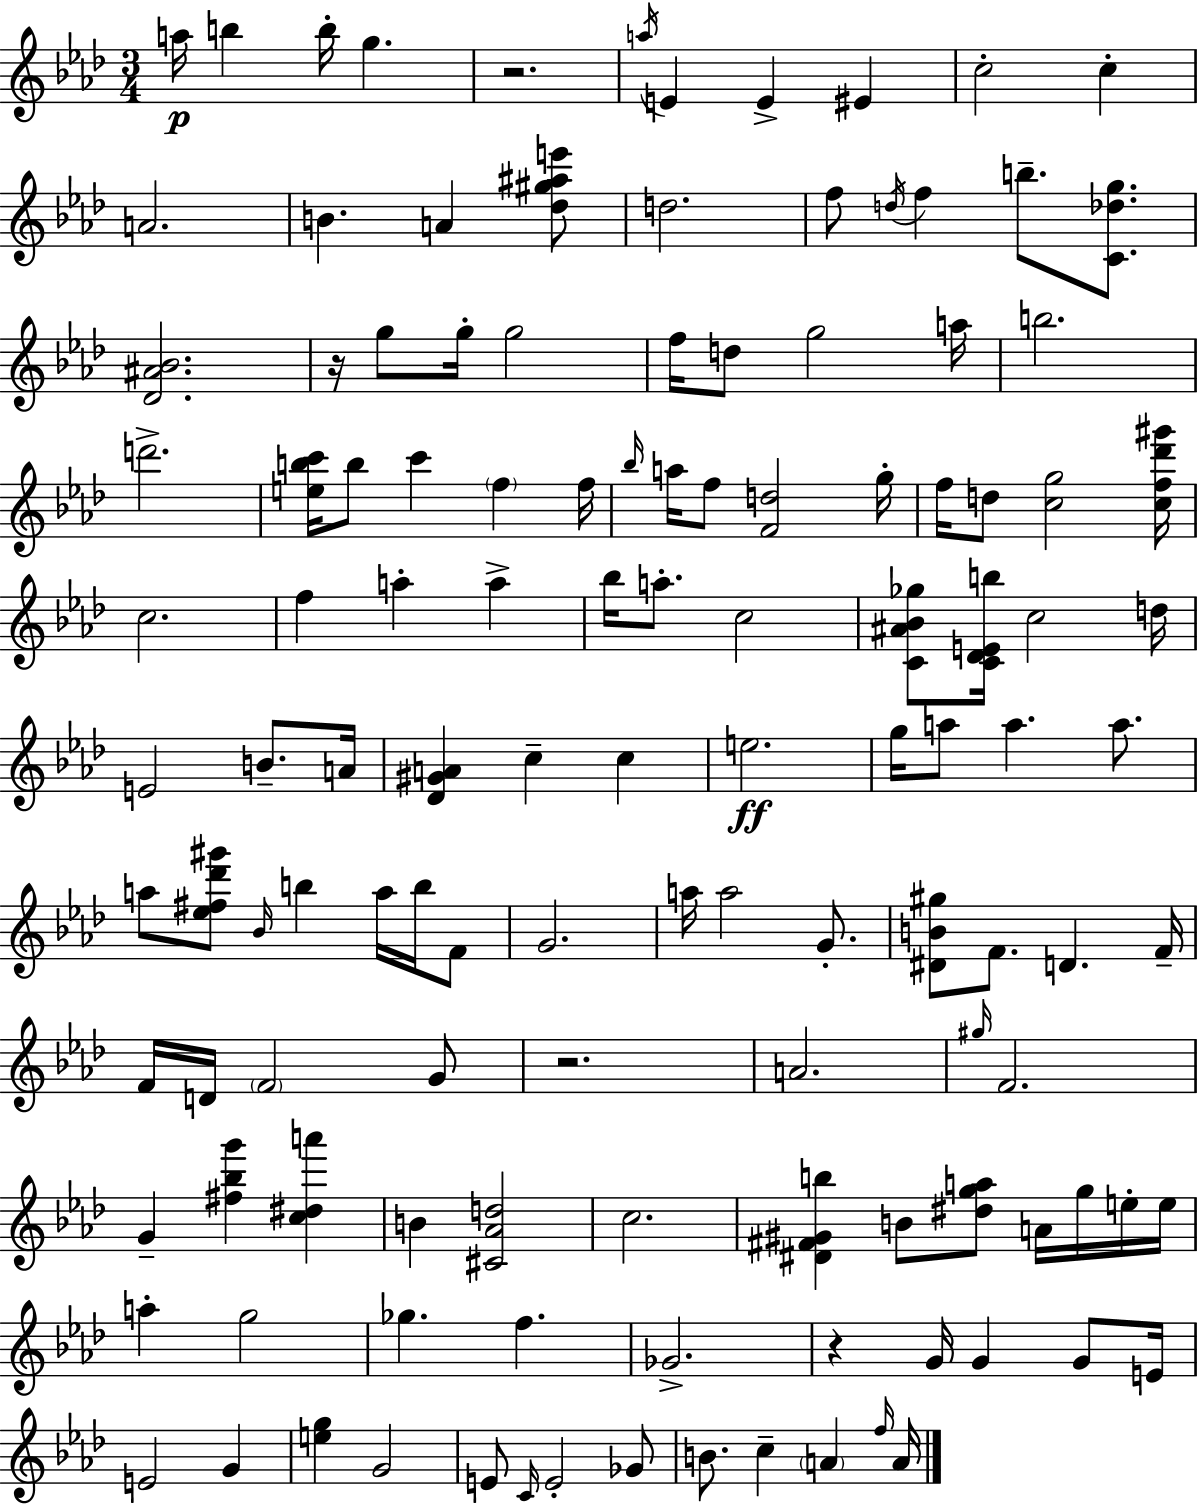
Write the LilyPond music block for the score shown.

{
  \clef treble
  \numericTimeSignature
  \time 3/4
  \key f \minor
  a''16\p b''4 b''16-. g''4. | r2. | \acciaccatura { a''16 } e'4 e'4-> eis'4 | c''2-. c''4-. | \break a'2. | b'4. a'4 <des'' gis'' ais'' e'''>8 | d''2. | f''8 \acciaccatura { d''16 } f''4 b''8.-- <c' des'' g''>8. | \break <des' ais' bes'>2. | r16 g''8 g''16-. g''2 | f''16 d''8 g''2 a''16 | b''2. | \break d'''2.-> | <e'' b'' c'''>16 b''8 c'''4 \parenthesize f''4 f''16 | \grace { bes''16 } a''16 f''8 <f' d''>2 g''16-. | f''16 d''8 <c'' g''>2 <c'' f'' des''' gis'''>16 | \break c''2. | f''4 a''4-. a''4-> | bes''16 a''8.-. c''2 | <c' ais' bes' ges''>8 <c' des' e' b''>16 c''2 d''16 | \break e'2 b'8.-- a'16 | <des' gis' a'>4 c''4-- c''4 | e''2.\ff | g''16 a''8 a''4. a''8. | \break a''8 <ees'' fis'' des''' gis'''>8 \grace { bes'16 } b''4 a''16 b''16 f'8 | g'2. | a''16 a''2 g'8.-. | <dis' b' gis''>8 f'8. d'4. f'16-- | \break f'16 d'16 \parenthesize f'2 g'8 | r2. | a'2. | \grace { gis''16 } f'2. | \break g'4-- <fis'' bes'' g'''>4 <c'' dis'' a'''>4 | b'4 <cis' aes' d''>2 | c''2. | <dis' fis' gis' b''>4 b'8 <dis'' g'' a''>8 a'16 g''16 e''16-. e''16 | \break a''4-. g''2 | ges''4. f''4. | ges'2.-> | r4 g'16 g'4 g'8 e'16 | \break e'2 g'4 | <e'' g''>4 g'2 | e'8 \grace { c'16 } e'2-. ges'8 | b'8. c''4-- \parenthesize a'4 \grace { f''16 } a'16 | \break \bar "|."
}